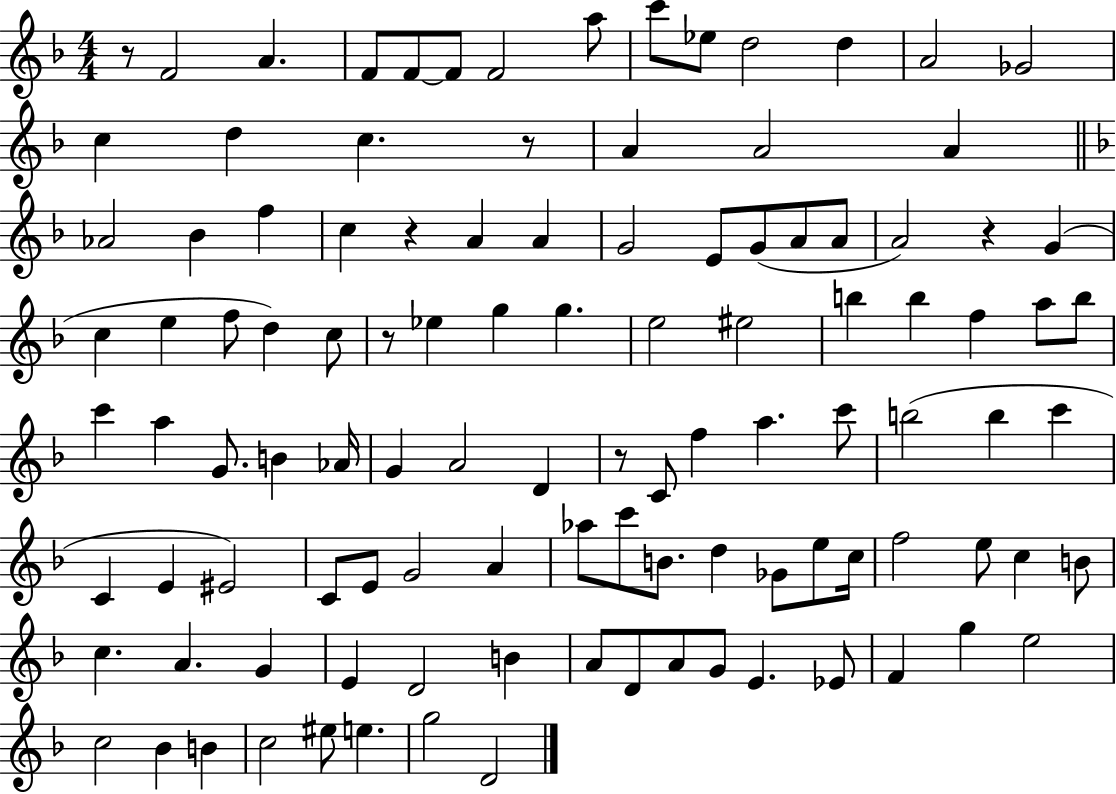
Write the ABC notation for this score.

X:1
T:
M:4/4
L:1/8
K:F
z F4 A3 | F F- F F4 a | c' _e d4 d2 | A4 _G4 |
c2 d2 c3 z | A2 A4 A2 ||
K:F
_A4 B2 f2 | c2 z2 A2 A2 | G4 E (G A A | A4) z2 (G2 |
c2 e2 f d2) c | z _e2 g2 g3 | e4 ^e4 | =b2 =b2 f2 a =b |
c'2 a2 G3/2 =B2 _A/2 | G2 A4 D2 | z C f2 a3 c' | (=b4 =b2 c'2 |
C2 E2 ^E4) | C E G4 A2 | _a c' =B3/2 d2 _G e c/2 | f4 e c2 =B |
c3 A3 G2 | E2 D4 =B2 | A D A G E3 _E | F2 g2 e4 |
c4 B2 =B2 | c4 ^e =e3 | g4 D4 |]